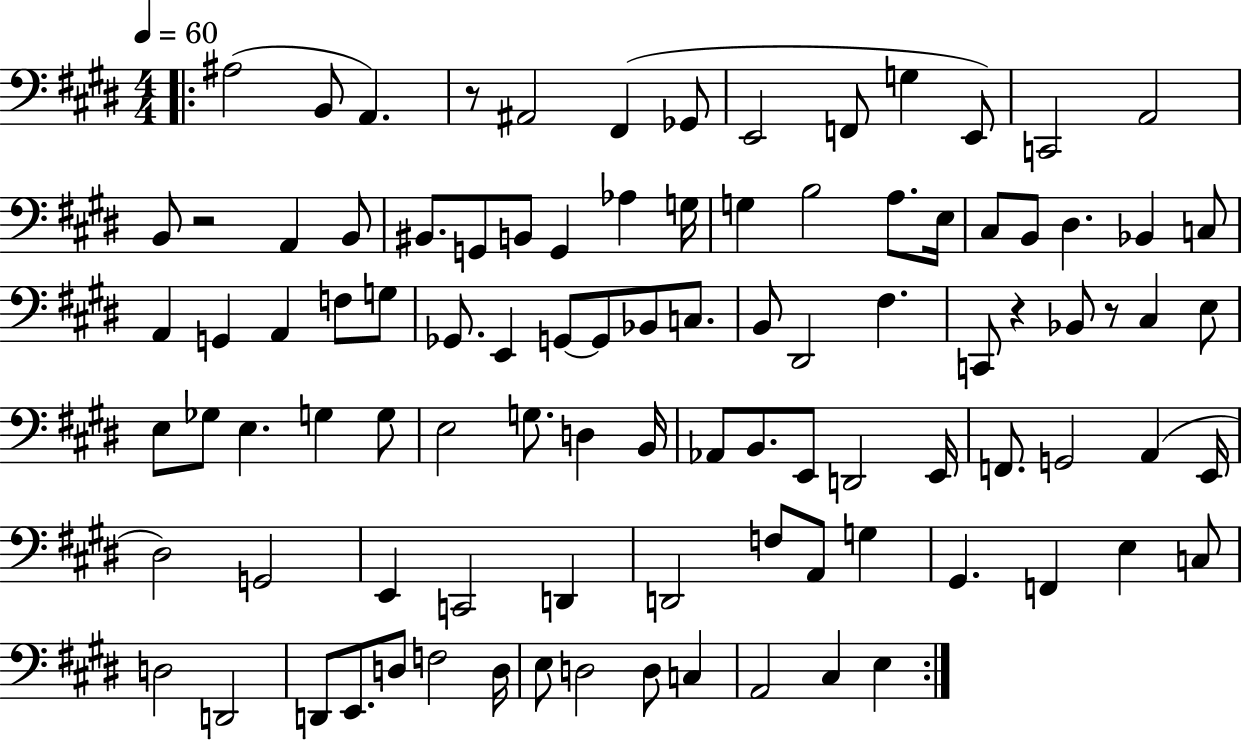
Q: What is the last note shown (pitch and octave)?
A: E3